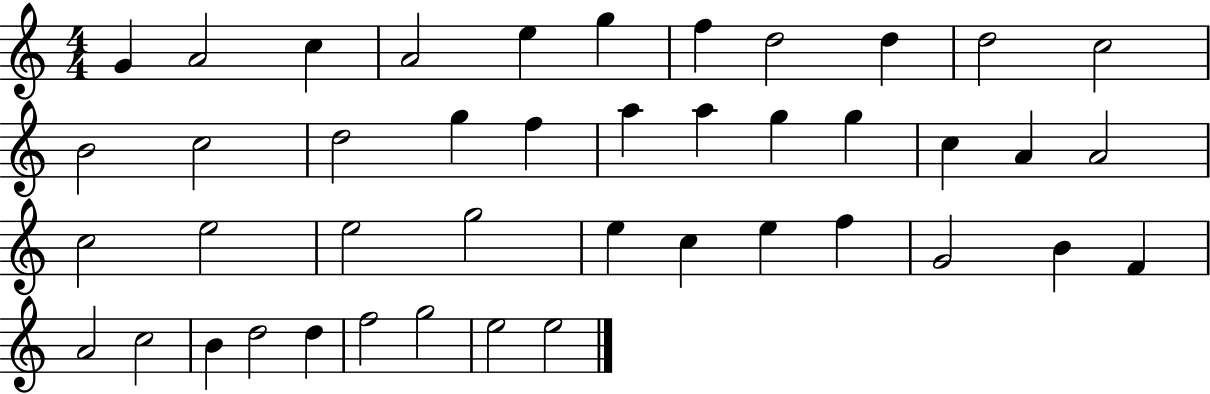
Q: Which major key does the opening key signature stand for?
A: C major